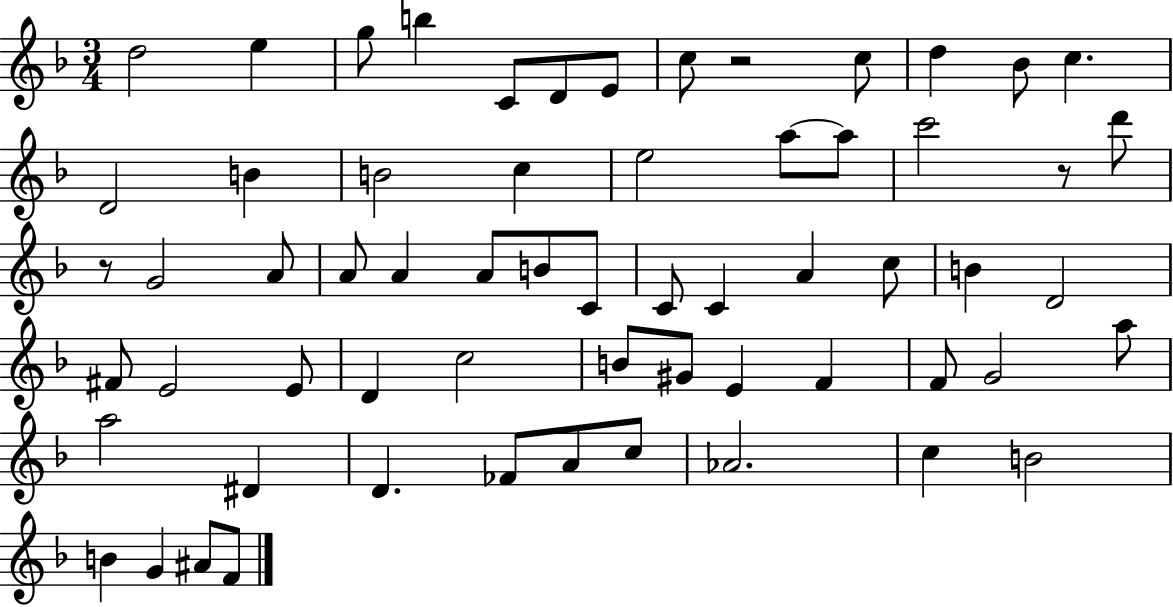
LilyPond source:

{
  \clef treble
  \numericTimeSignature
  \time 3/4
  \key f \major
  d''2 e''4 | g''8 b''4 c'8 d'8 e'8 | c''8 r2 c''8 | d''4 bes'8 c''4. | \break d'2 b'4 | b'2 c''4 | e''2 a''8~ a''8 | c'''2 r8 d'''8 | \break r8 g'2 a'8 | a'8 a'4 a'8 b'8 c'8 | c'8 c'4 a'4 c''8 | b'4 d'2 | \break fis'8 e'2 e'8 | d'4 c''2 | b'8 gis'8 e'4 f'4 | f'8 g'2 a''8 | \break a''2 dis'4 | d'4. fes'8 a'8 c''8 | aes'2. | c''4 b'2 | \break b'4 g'4 ais'8 f'8 | \bar "|."
}